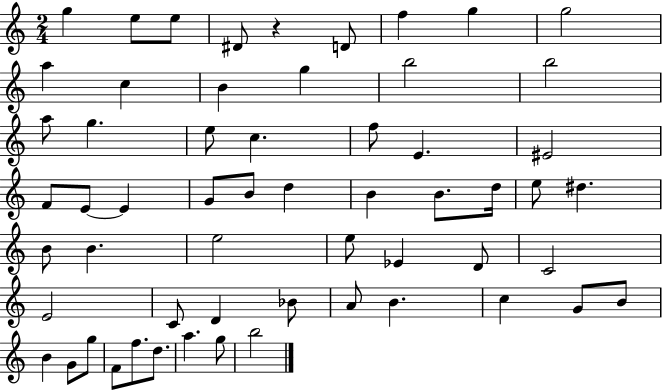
{
  \clef treble
  \numericTimeSignature
  \time 2/4
  \key c \major
  g''4 e''8 e''8 | dis'8 r4 d'8 | f''4 g''4 | g''2 | \break a''4 c''4 | b'4 g''4 | b''2 | b''2 | \break a''8 g''4. | e''8 c''4. | f''8 e'4. | eis'2 | \break f'8 e'8~ e'4 | g'8 b'8 d''4 | b'4 b'8. d''16 | e''8 dis''4. | \break b'8 b'4. | e''2 | e''8 ees'4 d'8 | c'2 | \break e'2 | c'8 d'4 bes'8 | a'8 b'4. | c''4 g'8 b'8 | \break b'4 g'8 g''8 | f'8 f''8. d''8. | a''4. g''8 | b''2 | \break \bar "|."
}